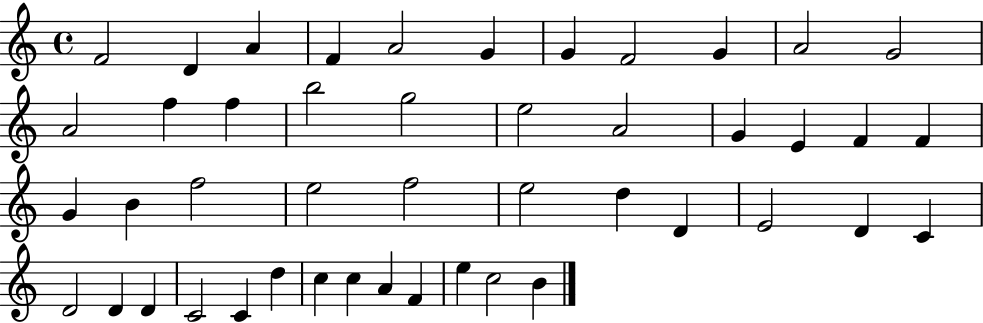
{
  \clef treble
  \time 4/4
  \defaultTimeSignature
  \key c \major
  f'2 d'4 a'4 | f'4 a'2 g'4 | g'4 f'2 g'4 | a'2 g'2 | \break a'2 f''4 f''4 | b''2 g''2 | e''2 a'2 | g'4 e'4 f'4 f'4 | \break g'4 b'4 f''2 | e''2 f''2 | e''2 d''4 d'4 | e'2 d'4 c'4 | \break d'2 d'4 d'4 | c'2 c'4 d''4 | c''4 c''4 a'4 f'4 | e''4 c''2 b'4 | \break \bar "|."
}